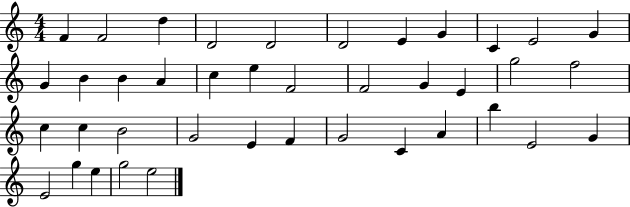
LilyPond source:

{
  \clef treble
  \numericTimeSignature
  \time 4/4
  \key c \major
  f'4 f'2 d''4 | d'2 d'2 | d'2 e'4 g'4 | c'4 e'2 g'4 | \break g'4 b'4 b'4 a'4 | c''4 e''4 f'2 | f'2 g'4 e'4 | g''2 f''2 | \break c''4 c''4 b'2 | g'2 e'4 f'4 | g'2 c'4 a'4 | b''4 e'2 g'4 | \break e'2 g''4 e''4 | g''2 e''2 | \bar "|."
}